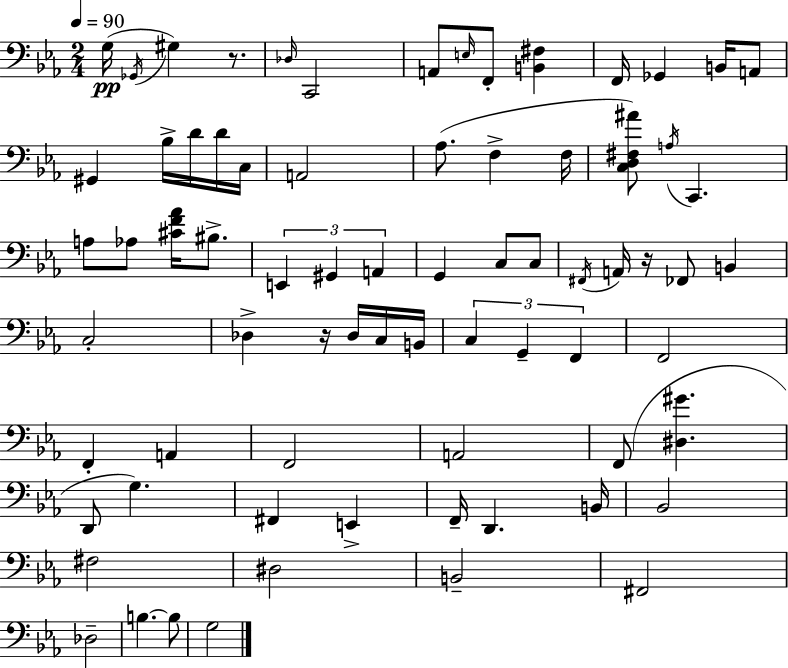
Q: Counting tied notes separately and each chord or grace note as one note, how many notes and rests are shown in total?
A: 73